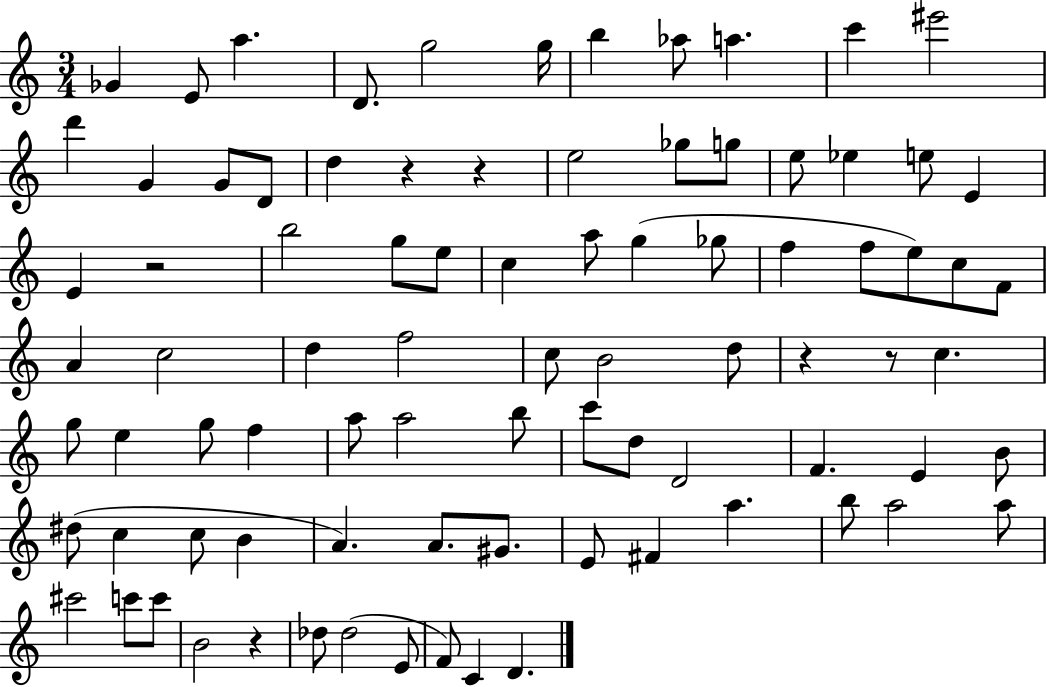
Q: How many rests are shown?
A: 6